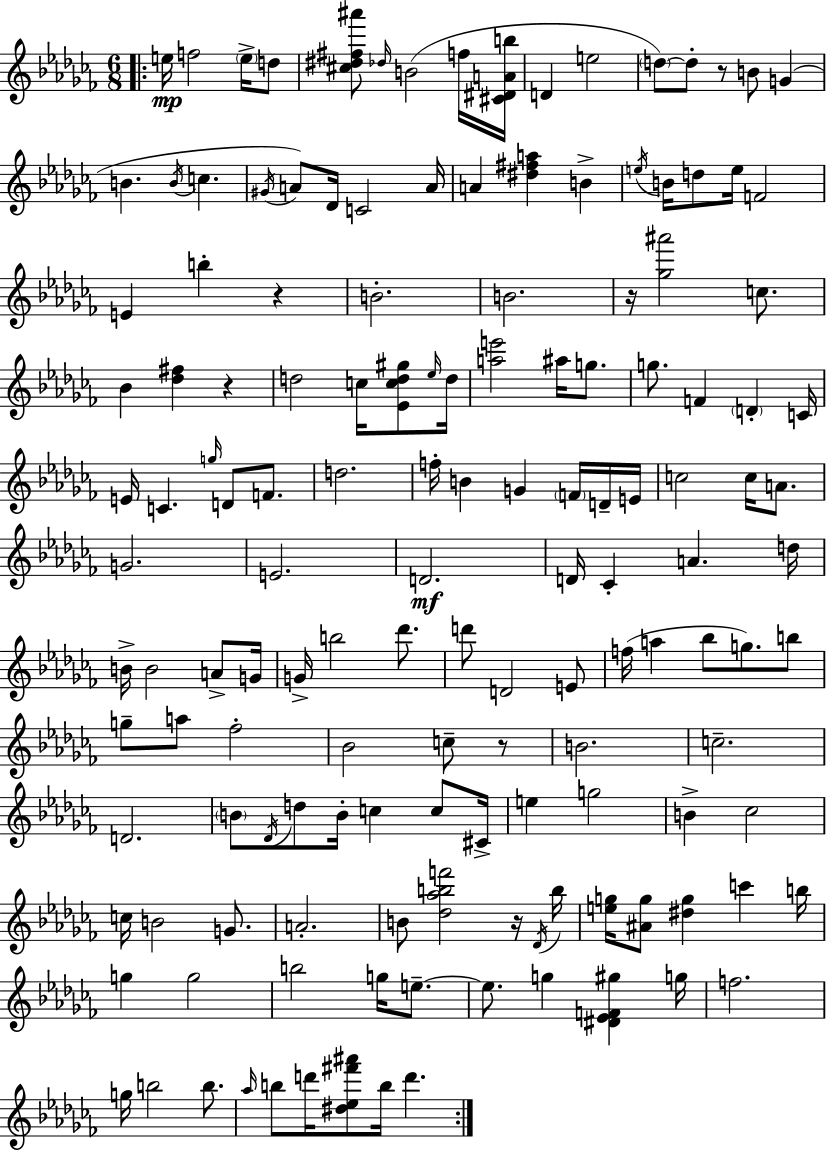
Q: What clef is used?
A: treble